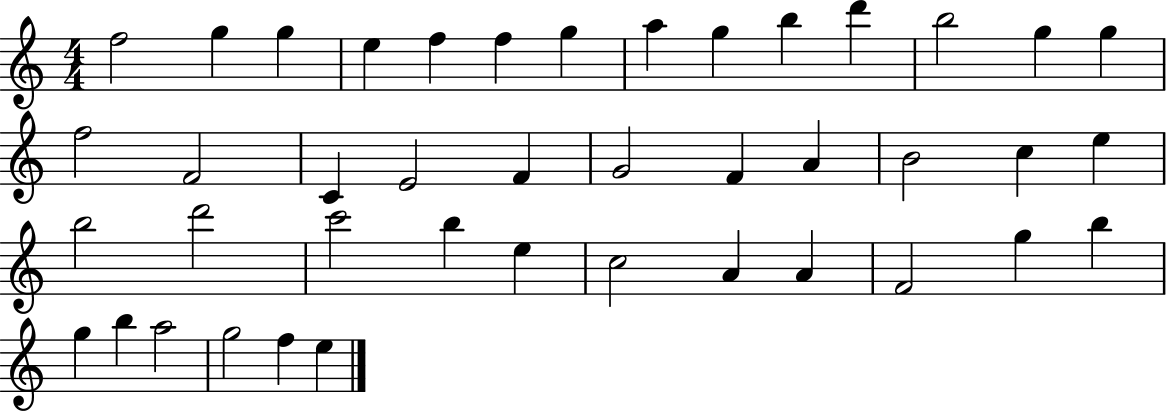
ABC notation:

X:1
T:
M:4/4
L:1/8
K:C
f4 g2 g2 | e2 f2 f2 g2 | a2 g2 b2 d'2 | b4 g2 g2 |
f4 F4 | C2 E4 F2 | G4 F2 A2 | B4 c2 e2 |
b4 d'4 | c'4 b2 e2 | c4 A2 A2 | F4 g2 b2 |
g2 b2 a4 | g4 f2 e2 |]